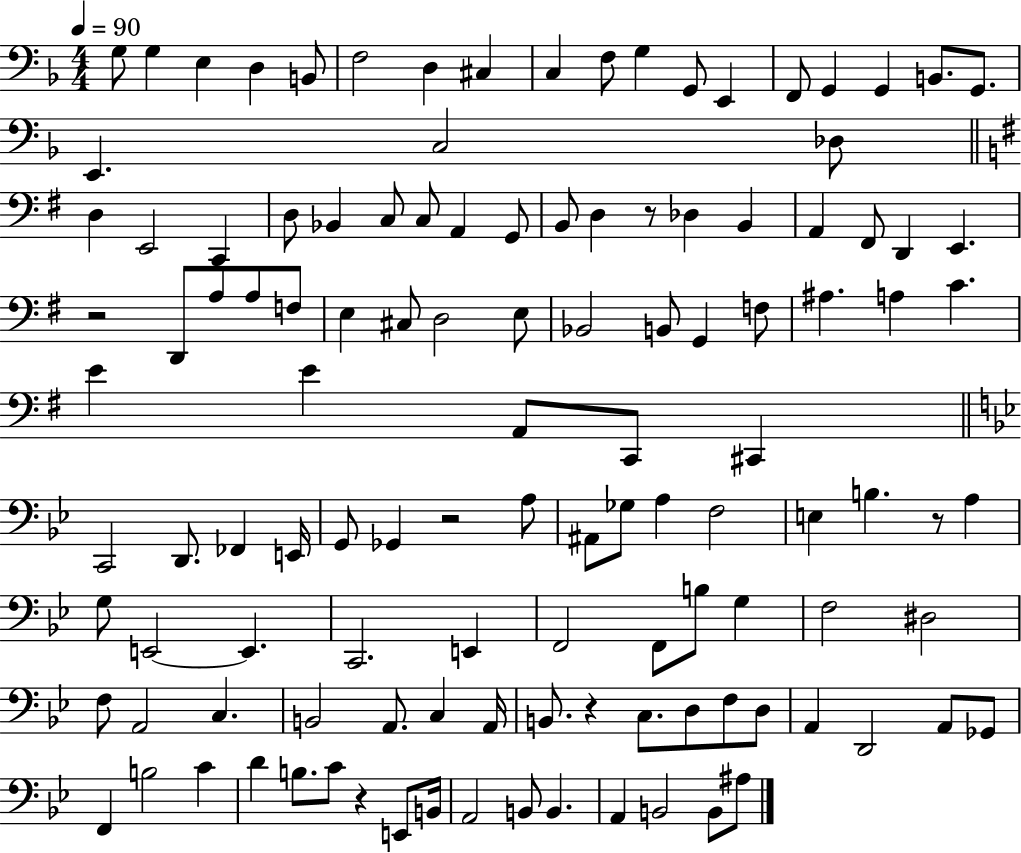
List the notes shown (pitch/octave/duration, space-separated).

G3/e G3/q E3/q D3/q B2/e F3/h D3/q C#3/q C3/q F3/e G3/q G2/e E2/q F2/e G2/q G2/q B2/e. G2/e. E2/q. C3/h Db3/e D3/q E2/h C2/q D3/e Bb2/q C3/e C3/e A2/q G2/e B2/e D3/q R/e Db3/q B2/q A2/q F#2/e D2/q E2/q. R/h D2/e A3/e A3/e F3/e E3/q C#3/e D3/h E3/e Bb2/h B2/e G2/q F3/e A#3/q. A3/q C4/q. E4/q E4/q A2/e C2/e C#2/q C2/h D2/e. Fb2/q E2/s G2/e Gb2/q R/h A3/e A#2/e Gb3/e A3/q F3/h E3/q B3/q. R/e A3/q G3/e E2/h E2/q. C2/h. E2/q F2/h F2/e B3/e G3/q F3/h D#3/h F3/e A2/h C3/q. B2/h A2/e. C3/q A2/s B2/e. R/q C3/e. D3/e F3/e D3/e A2/q D2/h A2/e Gb2/e F2/q B3/h C4/q D4/q B3/e. C4/e R/q E2/e B2/s A2/h B2/e B2/q. A2/q B2/h B2/e A#3/e